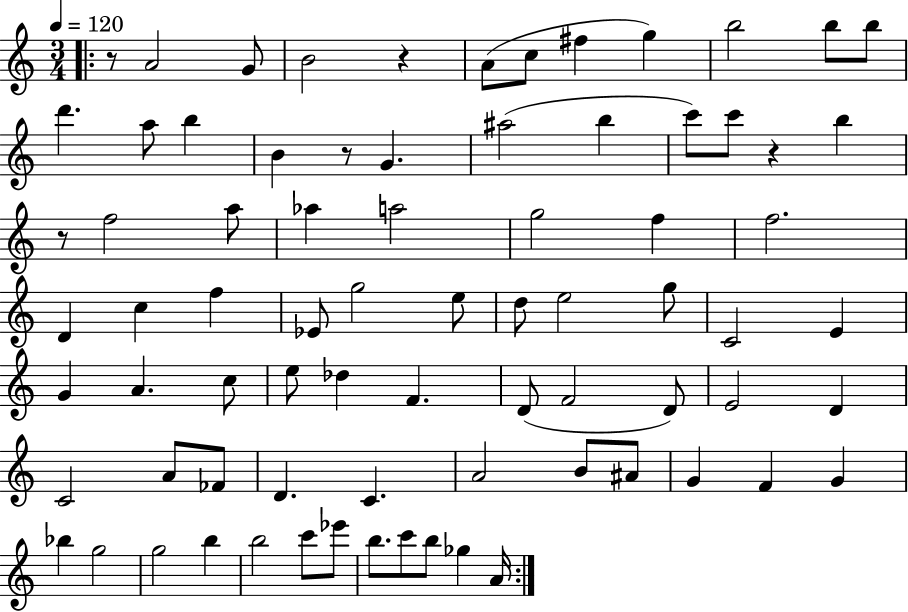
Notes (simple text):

R/e A4/h G4/e B4/h R/q A4/e C5/e F#5/q G5/q B5/h B5/e B5/e D6/q. A5/e B5/q B4/q R/e G4/q. A#5/h B5/q C6/e C6/e R/q B5/q R/e F5/h A5/e Ab5/q A5/h G5/h F5/q F5/h. D4/q C5/q F5/q Eb4/e G5/h E5/e D5/e E5/h G5/e C4/h E4/q G4/q A4/q. C5/e E5/e Db5/q F4/q. D4/e F4/h D4/e E4/h D4/q C4/h A4/e Fb4/e D4/q. C4/q. A4/h B4/e A#4/e G4/q F4/q G4/q Bb5/q G5/h G5/h B5/q B5/h C6/e Eb6/e B5/e. C6/e B5/e Gb5/q A4/s